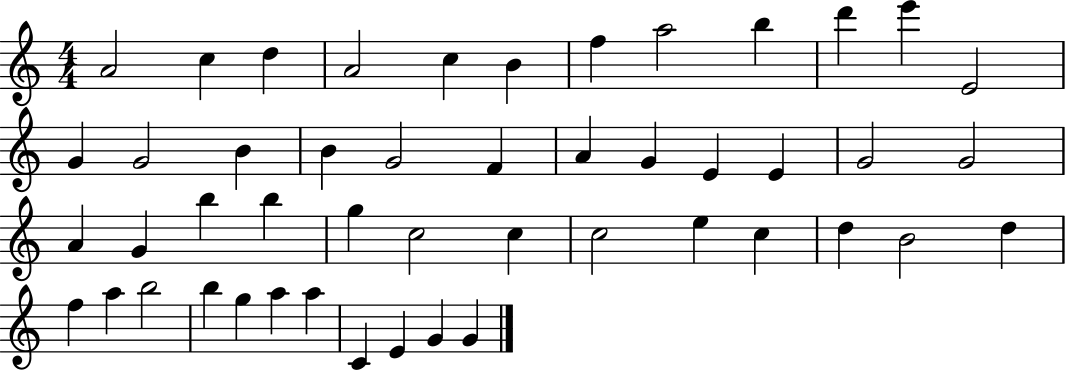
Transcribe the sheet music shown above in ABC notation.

X:1
T:
M:4/4
L:1/8
K:C
A4 c2 d2 | A4 c2 B2 | f2 a4 b2 | d'2 e'2 E4 |
G2 G4 B2 | B2 G4 F2 | A2 G2 E2 E2 | G4 G4 |
A2 G2 b2 b2 | g2 c4 c2 | c4 e2 c2 | d2 B4 d2 |
f2 a2 b4 | b2 g2 a2 a2 | C2 E2 G2 G2 |]